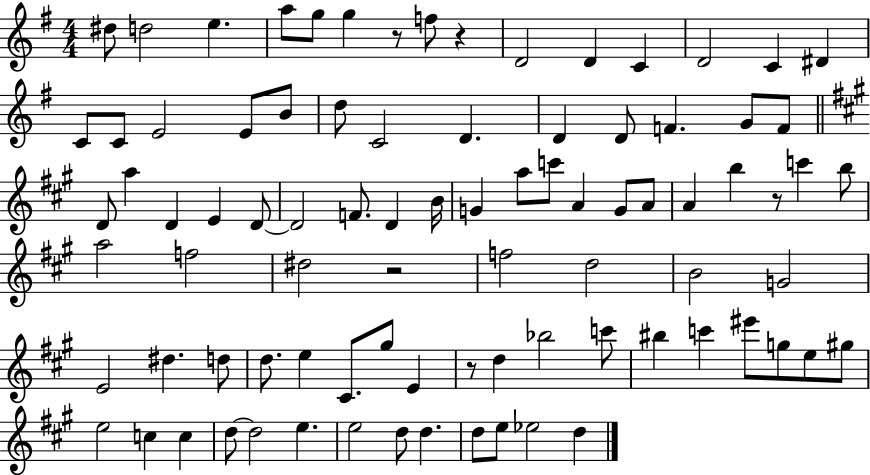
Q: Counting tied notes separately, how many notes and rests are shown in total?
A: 87